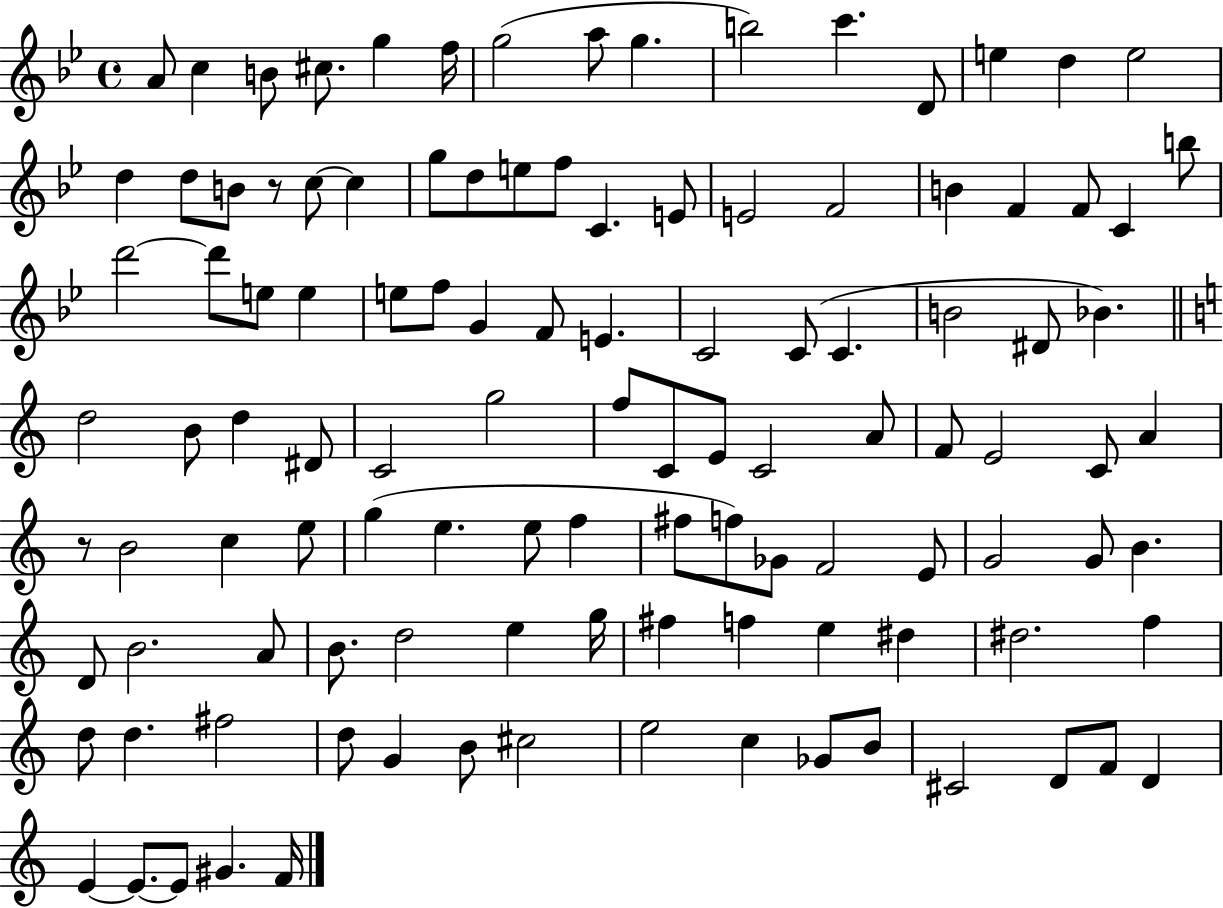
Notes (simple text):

A4/e C5/q B4/e C#5/e. G5/q F5/s G5/h A5/e G5/q. B5/h C6/q. D4/e E5/q D5/q E5/h D5/q D5/e B4/e R/e C5/e C5/q G5/e D5/e E5/e F5/e C4/q. E4/e E4/h F4/h B4/q F4/q F4/e C4/q B5/e D6/h D6/e E5/e E5/q E5/e F5/e G4/q F4/e E4/q. C4/h C4/e C4/q. B4/h D#4/e Bb4/q. D5/h B4/e D5/q D#4/e C4/h G5/h F5/e C4/e E4/e C4/h A4/e F4/e E4/h C4/e A4/q R/e B4/h C5/q E5/e G5/q E5/q. E5/e F5/q F#5/e F5/e Gb4/e F4/h E4/e G4/h G4/e B4/q. D4/e B4/h. A4/e B4/e. D5/h E5/q G5/s F#5/q F5/q E5/q D#5/q D#5/h. F5/q D5/e D5/q. F#5/h D5/e G4/q B4/e C#5/h E5/h C5/q Gb4/e B4/e C#4/h D4/e F4/e D4/q E4/q E4/e. E4/e G#4/q. F4/s